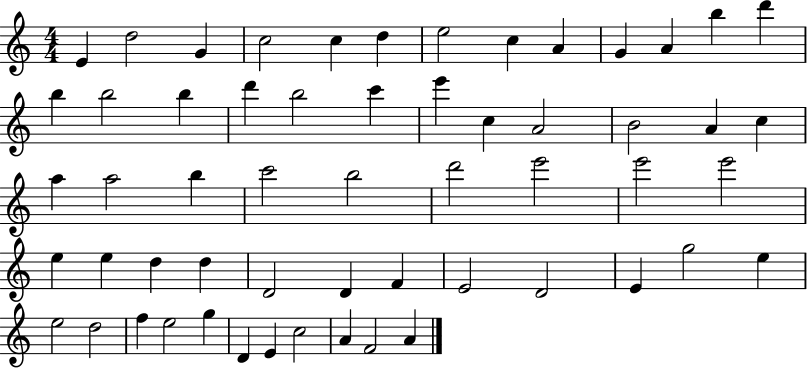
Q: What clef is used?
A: treble